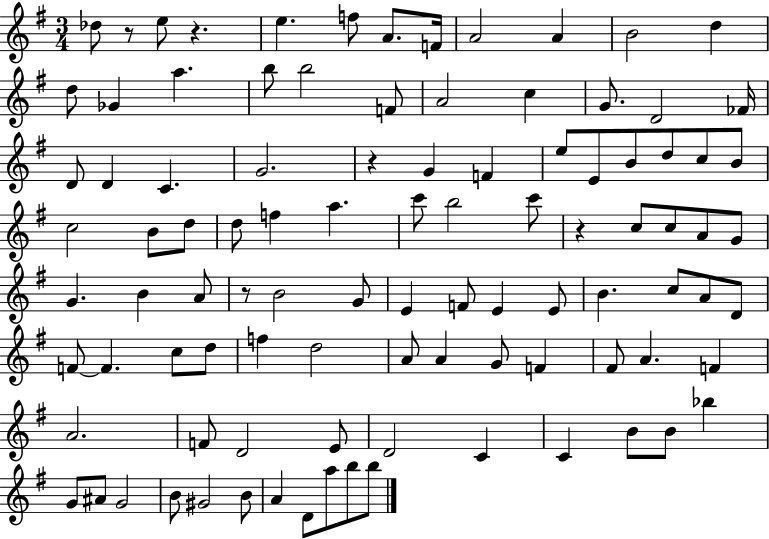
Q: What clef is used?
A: treble